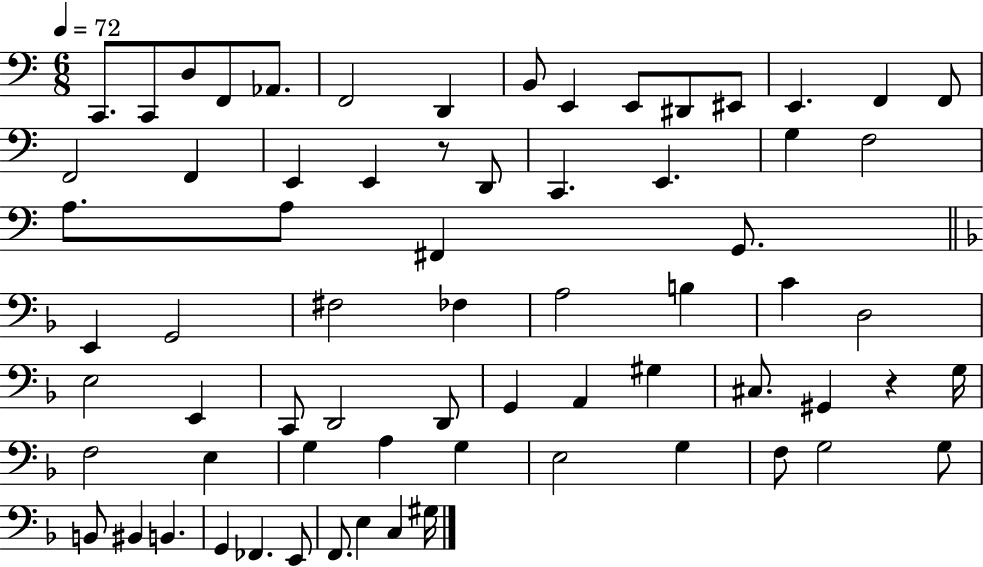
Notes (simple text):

C2/e. C2/e D3/e F2/e Ab2/e. F2/h D2/q B2/e E2/q E2/e D#2/e E#2/e E2/q. F2/q F2/e F2/h F2/q E2/q E2/q R/e D2/e C2/q. E2/q. G3/q F3/h A3/e. A3/e F#2/q G2/e. E2/q G2/h F#3/h Fb3/q A3/h B3/q C4/q D3/h E3/h E2/q C2/e D2/h D2/e G2/q A2/q G#3/q C#3/e. G#2/q R/q G3/s F3/h E3/q G3/q A3/q G3/q E3/h G3/q F3/e G3/h G3/e B2/e B#2/q B2/q. G2/q Fb2/q. E2/e F2/e. E3/q C3/q G#3/s